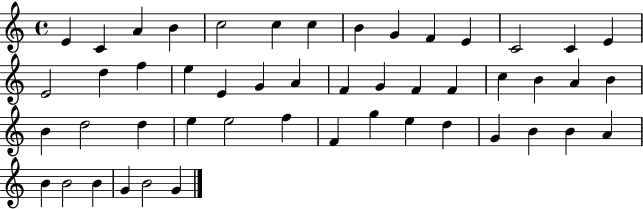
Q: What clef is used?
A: treble